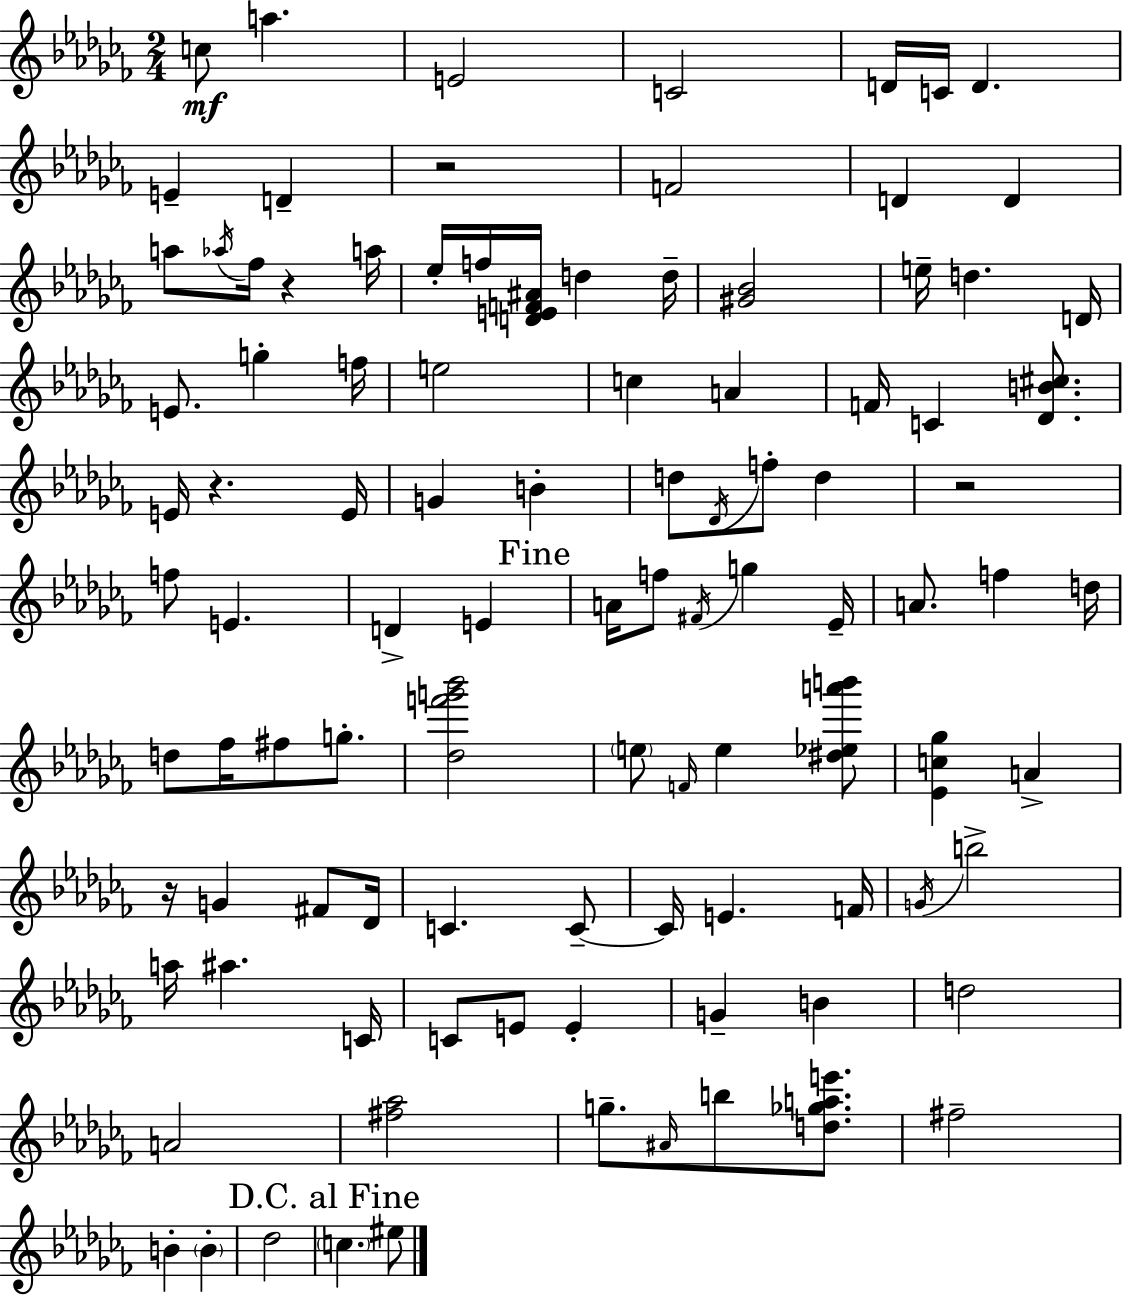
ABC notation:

X:1
T:
M:2/4
L:1/8
K:Abm
!mf!=c =a3 | =E4 | =C4 | =D/2 =C/2 =D3 |
!tenuto!=E2 !tenuto!=D2 | z4 | =F4 | =D2 =D2 |
=a {/_a/2} f/2 z2 =a/2 | .e/2 =f/2 [=D=E=F^A]/2 =d2 !tenuto!=d/2 | [^GB]4 | !tenuto!=e/2 =d3 =D/2 |
=E3/2 .=g2 =f/2 | =e4 | =c2 =A2 | =F/2 =C2 [D=B^c]3/2 |
=E/2 z3 =E/2 | =G2 .=B2 | =d {/_D/2} .=f =d2 | z4 |
=f =E3 | !accent!=D2 =E2 "^Fine"| =A/2 =f {/^F/2} =g2 !tenuto!E/2 | =A3/2 =f2 =d/2 |
=d f/2 ^f .=g3/2 | [d=f'=g'b']4 | =e {=F/2} =e2 [^d_e=a'=b'] | [E=cg]2 !accent!=A2 |
z/2 =G2 ^F D/2 | =C3 !tenuto!=C- | =C/2 =E3 =F/2 | {/=G/2} !accent!=b4 |
=a/2 ^a3 =C/2 | =C =E .=E2 | !tenuto!=G2 =B2 | =d4 |
=A4 | [^fa]4 | !tenuto!=g3/2 {^A/2} =b [=d_g=a=e']3/2 | !tenuto!^f4 |
.=B2 .=B2 | d4 | =c3 ^e "^D.C. al Fine"|]